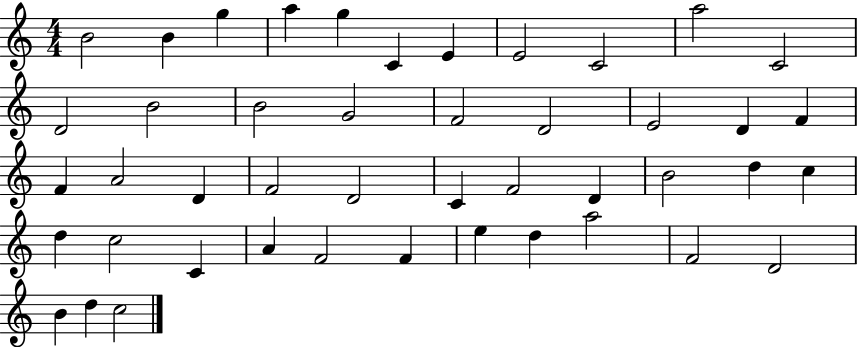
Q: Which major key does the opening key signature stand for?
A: C major